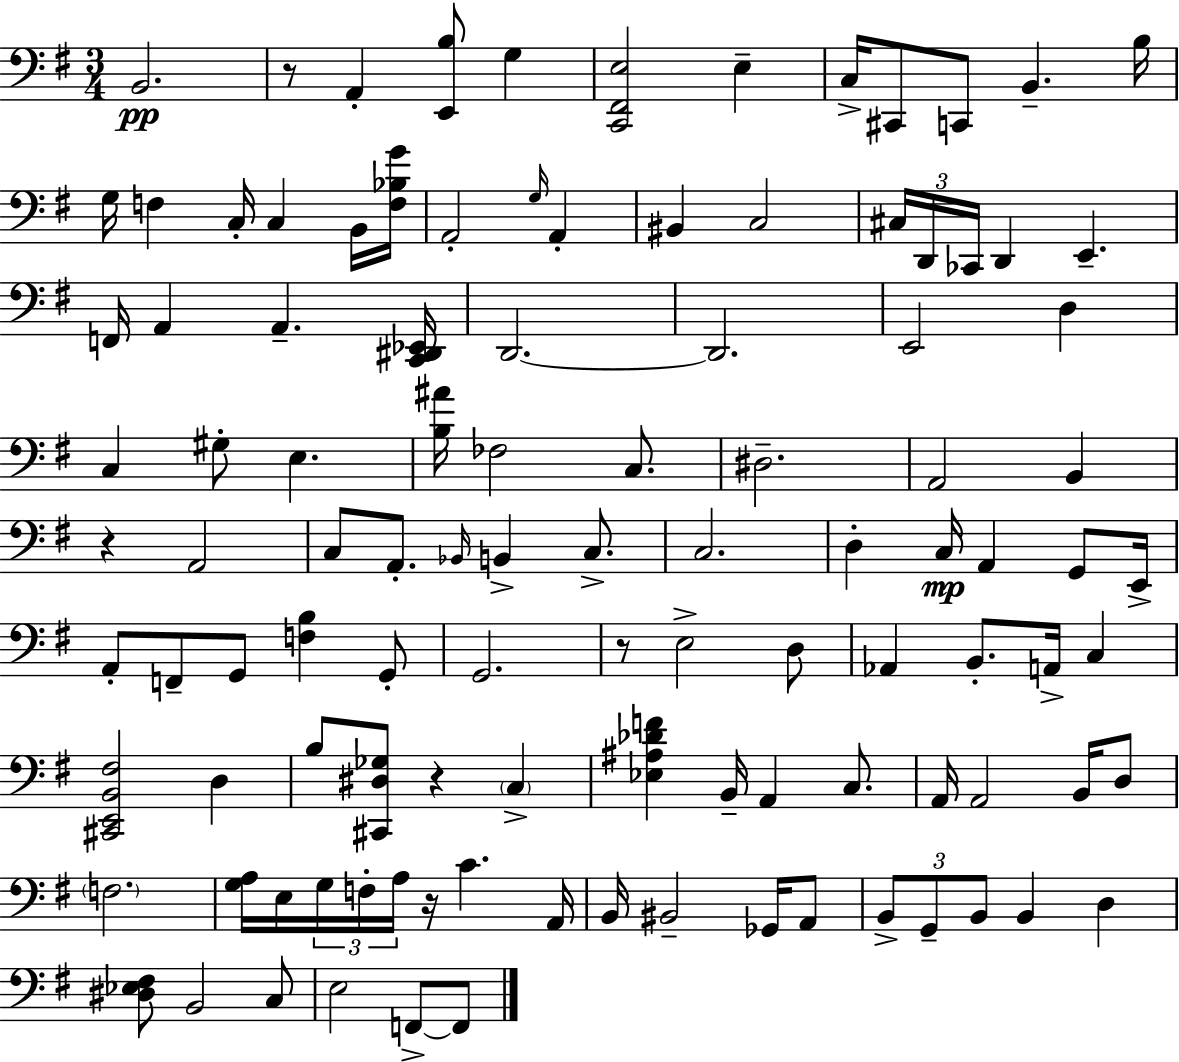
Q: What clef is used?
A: bass